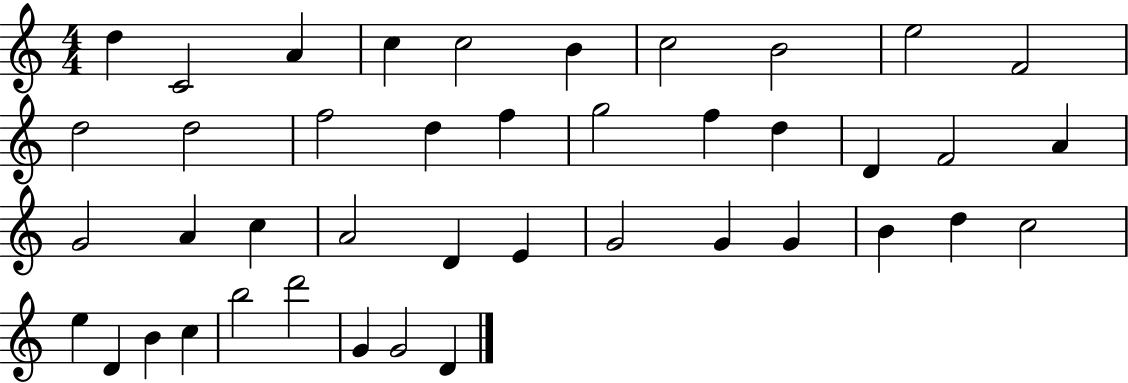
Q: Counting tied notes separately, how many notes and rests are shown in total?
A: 42